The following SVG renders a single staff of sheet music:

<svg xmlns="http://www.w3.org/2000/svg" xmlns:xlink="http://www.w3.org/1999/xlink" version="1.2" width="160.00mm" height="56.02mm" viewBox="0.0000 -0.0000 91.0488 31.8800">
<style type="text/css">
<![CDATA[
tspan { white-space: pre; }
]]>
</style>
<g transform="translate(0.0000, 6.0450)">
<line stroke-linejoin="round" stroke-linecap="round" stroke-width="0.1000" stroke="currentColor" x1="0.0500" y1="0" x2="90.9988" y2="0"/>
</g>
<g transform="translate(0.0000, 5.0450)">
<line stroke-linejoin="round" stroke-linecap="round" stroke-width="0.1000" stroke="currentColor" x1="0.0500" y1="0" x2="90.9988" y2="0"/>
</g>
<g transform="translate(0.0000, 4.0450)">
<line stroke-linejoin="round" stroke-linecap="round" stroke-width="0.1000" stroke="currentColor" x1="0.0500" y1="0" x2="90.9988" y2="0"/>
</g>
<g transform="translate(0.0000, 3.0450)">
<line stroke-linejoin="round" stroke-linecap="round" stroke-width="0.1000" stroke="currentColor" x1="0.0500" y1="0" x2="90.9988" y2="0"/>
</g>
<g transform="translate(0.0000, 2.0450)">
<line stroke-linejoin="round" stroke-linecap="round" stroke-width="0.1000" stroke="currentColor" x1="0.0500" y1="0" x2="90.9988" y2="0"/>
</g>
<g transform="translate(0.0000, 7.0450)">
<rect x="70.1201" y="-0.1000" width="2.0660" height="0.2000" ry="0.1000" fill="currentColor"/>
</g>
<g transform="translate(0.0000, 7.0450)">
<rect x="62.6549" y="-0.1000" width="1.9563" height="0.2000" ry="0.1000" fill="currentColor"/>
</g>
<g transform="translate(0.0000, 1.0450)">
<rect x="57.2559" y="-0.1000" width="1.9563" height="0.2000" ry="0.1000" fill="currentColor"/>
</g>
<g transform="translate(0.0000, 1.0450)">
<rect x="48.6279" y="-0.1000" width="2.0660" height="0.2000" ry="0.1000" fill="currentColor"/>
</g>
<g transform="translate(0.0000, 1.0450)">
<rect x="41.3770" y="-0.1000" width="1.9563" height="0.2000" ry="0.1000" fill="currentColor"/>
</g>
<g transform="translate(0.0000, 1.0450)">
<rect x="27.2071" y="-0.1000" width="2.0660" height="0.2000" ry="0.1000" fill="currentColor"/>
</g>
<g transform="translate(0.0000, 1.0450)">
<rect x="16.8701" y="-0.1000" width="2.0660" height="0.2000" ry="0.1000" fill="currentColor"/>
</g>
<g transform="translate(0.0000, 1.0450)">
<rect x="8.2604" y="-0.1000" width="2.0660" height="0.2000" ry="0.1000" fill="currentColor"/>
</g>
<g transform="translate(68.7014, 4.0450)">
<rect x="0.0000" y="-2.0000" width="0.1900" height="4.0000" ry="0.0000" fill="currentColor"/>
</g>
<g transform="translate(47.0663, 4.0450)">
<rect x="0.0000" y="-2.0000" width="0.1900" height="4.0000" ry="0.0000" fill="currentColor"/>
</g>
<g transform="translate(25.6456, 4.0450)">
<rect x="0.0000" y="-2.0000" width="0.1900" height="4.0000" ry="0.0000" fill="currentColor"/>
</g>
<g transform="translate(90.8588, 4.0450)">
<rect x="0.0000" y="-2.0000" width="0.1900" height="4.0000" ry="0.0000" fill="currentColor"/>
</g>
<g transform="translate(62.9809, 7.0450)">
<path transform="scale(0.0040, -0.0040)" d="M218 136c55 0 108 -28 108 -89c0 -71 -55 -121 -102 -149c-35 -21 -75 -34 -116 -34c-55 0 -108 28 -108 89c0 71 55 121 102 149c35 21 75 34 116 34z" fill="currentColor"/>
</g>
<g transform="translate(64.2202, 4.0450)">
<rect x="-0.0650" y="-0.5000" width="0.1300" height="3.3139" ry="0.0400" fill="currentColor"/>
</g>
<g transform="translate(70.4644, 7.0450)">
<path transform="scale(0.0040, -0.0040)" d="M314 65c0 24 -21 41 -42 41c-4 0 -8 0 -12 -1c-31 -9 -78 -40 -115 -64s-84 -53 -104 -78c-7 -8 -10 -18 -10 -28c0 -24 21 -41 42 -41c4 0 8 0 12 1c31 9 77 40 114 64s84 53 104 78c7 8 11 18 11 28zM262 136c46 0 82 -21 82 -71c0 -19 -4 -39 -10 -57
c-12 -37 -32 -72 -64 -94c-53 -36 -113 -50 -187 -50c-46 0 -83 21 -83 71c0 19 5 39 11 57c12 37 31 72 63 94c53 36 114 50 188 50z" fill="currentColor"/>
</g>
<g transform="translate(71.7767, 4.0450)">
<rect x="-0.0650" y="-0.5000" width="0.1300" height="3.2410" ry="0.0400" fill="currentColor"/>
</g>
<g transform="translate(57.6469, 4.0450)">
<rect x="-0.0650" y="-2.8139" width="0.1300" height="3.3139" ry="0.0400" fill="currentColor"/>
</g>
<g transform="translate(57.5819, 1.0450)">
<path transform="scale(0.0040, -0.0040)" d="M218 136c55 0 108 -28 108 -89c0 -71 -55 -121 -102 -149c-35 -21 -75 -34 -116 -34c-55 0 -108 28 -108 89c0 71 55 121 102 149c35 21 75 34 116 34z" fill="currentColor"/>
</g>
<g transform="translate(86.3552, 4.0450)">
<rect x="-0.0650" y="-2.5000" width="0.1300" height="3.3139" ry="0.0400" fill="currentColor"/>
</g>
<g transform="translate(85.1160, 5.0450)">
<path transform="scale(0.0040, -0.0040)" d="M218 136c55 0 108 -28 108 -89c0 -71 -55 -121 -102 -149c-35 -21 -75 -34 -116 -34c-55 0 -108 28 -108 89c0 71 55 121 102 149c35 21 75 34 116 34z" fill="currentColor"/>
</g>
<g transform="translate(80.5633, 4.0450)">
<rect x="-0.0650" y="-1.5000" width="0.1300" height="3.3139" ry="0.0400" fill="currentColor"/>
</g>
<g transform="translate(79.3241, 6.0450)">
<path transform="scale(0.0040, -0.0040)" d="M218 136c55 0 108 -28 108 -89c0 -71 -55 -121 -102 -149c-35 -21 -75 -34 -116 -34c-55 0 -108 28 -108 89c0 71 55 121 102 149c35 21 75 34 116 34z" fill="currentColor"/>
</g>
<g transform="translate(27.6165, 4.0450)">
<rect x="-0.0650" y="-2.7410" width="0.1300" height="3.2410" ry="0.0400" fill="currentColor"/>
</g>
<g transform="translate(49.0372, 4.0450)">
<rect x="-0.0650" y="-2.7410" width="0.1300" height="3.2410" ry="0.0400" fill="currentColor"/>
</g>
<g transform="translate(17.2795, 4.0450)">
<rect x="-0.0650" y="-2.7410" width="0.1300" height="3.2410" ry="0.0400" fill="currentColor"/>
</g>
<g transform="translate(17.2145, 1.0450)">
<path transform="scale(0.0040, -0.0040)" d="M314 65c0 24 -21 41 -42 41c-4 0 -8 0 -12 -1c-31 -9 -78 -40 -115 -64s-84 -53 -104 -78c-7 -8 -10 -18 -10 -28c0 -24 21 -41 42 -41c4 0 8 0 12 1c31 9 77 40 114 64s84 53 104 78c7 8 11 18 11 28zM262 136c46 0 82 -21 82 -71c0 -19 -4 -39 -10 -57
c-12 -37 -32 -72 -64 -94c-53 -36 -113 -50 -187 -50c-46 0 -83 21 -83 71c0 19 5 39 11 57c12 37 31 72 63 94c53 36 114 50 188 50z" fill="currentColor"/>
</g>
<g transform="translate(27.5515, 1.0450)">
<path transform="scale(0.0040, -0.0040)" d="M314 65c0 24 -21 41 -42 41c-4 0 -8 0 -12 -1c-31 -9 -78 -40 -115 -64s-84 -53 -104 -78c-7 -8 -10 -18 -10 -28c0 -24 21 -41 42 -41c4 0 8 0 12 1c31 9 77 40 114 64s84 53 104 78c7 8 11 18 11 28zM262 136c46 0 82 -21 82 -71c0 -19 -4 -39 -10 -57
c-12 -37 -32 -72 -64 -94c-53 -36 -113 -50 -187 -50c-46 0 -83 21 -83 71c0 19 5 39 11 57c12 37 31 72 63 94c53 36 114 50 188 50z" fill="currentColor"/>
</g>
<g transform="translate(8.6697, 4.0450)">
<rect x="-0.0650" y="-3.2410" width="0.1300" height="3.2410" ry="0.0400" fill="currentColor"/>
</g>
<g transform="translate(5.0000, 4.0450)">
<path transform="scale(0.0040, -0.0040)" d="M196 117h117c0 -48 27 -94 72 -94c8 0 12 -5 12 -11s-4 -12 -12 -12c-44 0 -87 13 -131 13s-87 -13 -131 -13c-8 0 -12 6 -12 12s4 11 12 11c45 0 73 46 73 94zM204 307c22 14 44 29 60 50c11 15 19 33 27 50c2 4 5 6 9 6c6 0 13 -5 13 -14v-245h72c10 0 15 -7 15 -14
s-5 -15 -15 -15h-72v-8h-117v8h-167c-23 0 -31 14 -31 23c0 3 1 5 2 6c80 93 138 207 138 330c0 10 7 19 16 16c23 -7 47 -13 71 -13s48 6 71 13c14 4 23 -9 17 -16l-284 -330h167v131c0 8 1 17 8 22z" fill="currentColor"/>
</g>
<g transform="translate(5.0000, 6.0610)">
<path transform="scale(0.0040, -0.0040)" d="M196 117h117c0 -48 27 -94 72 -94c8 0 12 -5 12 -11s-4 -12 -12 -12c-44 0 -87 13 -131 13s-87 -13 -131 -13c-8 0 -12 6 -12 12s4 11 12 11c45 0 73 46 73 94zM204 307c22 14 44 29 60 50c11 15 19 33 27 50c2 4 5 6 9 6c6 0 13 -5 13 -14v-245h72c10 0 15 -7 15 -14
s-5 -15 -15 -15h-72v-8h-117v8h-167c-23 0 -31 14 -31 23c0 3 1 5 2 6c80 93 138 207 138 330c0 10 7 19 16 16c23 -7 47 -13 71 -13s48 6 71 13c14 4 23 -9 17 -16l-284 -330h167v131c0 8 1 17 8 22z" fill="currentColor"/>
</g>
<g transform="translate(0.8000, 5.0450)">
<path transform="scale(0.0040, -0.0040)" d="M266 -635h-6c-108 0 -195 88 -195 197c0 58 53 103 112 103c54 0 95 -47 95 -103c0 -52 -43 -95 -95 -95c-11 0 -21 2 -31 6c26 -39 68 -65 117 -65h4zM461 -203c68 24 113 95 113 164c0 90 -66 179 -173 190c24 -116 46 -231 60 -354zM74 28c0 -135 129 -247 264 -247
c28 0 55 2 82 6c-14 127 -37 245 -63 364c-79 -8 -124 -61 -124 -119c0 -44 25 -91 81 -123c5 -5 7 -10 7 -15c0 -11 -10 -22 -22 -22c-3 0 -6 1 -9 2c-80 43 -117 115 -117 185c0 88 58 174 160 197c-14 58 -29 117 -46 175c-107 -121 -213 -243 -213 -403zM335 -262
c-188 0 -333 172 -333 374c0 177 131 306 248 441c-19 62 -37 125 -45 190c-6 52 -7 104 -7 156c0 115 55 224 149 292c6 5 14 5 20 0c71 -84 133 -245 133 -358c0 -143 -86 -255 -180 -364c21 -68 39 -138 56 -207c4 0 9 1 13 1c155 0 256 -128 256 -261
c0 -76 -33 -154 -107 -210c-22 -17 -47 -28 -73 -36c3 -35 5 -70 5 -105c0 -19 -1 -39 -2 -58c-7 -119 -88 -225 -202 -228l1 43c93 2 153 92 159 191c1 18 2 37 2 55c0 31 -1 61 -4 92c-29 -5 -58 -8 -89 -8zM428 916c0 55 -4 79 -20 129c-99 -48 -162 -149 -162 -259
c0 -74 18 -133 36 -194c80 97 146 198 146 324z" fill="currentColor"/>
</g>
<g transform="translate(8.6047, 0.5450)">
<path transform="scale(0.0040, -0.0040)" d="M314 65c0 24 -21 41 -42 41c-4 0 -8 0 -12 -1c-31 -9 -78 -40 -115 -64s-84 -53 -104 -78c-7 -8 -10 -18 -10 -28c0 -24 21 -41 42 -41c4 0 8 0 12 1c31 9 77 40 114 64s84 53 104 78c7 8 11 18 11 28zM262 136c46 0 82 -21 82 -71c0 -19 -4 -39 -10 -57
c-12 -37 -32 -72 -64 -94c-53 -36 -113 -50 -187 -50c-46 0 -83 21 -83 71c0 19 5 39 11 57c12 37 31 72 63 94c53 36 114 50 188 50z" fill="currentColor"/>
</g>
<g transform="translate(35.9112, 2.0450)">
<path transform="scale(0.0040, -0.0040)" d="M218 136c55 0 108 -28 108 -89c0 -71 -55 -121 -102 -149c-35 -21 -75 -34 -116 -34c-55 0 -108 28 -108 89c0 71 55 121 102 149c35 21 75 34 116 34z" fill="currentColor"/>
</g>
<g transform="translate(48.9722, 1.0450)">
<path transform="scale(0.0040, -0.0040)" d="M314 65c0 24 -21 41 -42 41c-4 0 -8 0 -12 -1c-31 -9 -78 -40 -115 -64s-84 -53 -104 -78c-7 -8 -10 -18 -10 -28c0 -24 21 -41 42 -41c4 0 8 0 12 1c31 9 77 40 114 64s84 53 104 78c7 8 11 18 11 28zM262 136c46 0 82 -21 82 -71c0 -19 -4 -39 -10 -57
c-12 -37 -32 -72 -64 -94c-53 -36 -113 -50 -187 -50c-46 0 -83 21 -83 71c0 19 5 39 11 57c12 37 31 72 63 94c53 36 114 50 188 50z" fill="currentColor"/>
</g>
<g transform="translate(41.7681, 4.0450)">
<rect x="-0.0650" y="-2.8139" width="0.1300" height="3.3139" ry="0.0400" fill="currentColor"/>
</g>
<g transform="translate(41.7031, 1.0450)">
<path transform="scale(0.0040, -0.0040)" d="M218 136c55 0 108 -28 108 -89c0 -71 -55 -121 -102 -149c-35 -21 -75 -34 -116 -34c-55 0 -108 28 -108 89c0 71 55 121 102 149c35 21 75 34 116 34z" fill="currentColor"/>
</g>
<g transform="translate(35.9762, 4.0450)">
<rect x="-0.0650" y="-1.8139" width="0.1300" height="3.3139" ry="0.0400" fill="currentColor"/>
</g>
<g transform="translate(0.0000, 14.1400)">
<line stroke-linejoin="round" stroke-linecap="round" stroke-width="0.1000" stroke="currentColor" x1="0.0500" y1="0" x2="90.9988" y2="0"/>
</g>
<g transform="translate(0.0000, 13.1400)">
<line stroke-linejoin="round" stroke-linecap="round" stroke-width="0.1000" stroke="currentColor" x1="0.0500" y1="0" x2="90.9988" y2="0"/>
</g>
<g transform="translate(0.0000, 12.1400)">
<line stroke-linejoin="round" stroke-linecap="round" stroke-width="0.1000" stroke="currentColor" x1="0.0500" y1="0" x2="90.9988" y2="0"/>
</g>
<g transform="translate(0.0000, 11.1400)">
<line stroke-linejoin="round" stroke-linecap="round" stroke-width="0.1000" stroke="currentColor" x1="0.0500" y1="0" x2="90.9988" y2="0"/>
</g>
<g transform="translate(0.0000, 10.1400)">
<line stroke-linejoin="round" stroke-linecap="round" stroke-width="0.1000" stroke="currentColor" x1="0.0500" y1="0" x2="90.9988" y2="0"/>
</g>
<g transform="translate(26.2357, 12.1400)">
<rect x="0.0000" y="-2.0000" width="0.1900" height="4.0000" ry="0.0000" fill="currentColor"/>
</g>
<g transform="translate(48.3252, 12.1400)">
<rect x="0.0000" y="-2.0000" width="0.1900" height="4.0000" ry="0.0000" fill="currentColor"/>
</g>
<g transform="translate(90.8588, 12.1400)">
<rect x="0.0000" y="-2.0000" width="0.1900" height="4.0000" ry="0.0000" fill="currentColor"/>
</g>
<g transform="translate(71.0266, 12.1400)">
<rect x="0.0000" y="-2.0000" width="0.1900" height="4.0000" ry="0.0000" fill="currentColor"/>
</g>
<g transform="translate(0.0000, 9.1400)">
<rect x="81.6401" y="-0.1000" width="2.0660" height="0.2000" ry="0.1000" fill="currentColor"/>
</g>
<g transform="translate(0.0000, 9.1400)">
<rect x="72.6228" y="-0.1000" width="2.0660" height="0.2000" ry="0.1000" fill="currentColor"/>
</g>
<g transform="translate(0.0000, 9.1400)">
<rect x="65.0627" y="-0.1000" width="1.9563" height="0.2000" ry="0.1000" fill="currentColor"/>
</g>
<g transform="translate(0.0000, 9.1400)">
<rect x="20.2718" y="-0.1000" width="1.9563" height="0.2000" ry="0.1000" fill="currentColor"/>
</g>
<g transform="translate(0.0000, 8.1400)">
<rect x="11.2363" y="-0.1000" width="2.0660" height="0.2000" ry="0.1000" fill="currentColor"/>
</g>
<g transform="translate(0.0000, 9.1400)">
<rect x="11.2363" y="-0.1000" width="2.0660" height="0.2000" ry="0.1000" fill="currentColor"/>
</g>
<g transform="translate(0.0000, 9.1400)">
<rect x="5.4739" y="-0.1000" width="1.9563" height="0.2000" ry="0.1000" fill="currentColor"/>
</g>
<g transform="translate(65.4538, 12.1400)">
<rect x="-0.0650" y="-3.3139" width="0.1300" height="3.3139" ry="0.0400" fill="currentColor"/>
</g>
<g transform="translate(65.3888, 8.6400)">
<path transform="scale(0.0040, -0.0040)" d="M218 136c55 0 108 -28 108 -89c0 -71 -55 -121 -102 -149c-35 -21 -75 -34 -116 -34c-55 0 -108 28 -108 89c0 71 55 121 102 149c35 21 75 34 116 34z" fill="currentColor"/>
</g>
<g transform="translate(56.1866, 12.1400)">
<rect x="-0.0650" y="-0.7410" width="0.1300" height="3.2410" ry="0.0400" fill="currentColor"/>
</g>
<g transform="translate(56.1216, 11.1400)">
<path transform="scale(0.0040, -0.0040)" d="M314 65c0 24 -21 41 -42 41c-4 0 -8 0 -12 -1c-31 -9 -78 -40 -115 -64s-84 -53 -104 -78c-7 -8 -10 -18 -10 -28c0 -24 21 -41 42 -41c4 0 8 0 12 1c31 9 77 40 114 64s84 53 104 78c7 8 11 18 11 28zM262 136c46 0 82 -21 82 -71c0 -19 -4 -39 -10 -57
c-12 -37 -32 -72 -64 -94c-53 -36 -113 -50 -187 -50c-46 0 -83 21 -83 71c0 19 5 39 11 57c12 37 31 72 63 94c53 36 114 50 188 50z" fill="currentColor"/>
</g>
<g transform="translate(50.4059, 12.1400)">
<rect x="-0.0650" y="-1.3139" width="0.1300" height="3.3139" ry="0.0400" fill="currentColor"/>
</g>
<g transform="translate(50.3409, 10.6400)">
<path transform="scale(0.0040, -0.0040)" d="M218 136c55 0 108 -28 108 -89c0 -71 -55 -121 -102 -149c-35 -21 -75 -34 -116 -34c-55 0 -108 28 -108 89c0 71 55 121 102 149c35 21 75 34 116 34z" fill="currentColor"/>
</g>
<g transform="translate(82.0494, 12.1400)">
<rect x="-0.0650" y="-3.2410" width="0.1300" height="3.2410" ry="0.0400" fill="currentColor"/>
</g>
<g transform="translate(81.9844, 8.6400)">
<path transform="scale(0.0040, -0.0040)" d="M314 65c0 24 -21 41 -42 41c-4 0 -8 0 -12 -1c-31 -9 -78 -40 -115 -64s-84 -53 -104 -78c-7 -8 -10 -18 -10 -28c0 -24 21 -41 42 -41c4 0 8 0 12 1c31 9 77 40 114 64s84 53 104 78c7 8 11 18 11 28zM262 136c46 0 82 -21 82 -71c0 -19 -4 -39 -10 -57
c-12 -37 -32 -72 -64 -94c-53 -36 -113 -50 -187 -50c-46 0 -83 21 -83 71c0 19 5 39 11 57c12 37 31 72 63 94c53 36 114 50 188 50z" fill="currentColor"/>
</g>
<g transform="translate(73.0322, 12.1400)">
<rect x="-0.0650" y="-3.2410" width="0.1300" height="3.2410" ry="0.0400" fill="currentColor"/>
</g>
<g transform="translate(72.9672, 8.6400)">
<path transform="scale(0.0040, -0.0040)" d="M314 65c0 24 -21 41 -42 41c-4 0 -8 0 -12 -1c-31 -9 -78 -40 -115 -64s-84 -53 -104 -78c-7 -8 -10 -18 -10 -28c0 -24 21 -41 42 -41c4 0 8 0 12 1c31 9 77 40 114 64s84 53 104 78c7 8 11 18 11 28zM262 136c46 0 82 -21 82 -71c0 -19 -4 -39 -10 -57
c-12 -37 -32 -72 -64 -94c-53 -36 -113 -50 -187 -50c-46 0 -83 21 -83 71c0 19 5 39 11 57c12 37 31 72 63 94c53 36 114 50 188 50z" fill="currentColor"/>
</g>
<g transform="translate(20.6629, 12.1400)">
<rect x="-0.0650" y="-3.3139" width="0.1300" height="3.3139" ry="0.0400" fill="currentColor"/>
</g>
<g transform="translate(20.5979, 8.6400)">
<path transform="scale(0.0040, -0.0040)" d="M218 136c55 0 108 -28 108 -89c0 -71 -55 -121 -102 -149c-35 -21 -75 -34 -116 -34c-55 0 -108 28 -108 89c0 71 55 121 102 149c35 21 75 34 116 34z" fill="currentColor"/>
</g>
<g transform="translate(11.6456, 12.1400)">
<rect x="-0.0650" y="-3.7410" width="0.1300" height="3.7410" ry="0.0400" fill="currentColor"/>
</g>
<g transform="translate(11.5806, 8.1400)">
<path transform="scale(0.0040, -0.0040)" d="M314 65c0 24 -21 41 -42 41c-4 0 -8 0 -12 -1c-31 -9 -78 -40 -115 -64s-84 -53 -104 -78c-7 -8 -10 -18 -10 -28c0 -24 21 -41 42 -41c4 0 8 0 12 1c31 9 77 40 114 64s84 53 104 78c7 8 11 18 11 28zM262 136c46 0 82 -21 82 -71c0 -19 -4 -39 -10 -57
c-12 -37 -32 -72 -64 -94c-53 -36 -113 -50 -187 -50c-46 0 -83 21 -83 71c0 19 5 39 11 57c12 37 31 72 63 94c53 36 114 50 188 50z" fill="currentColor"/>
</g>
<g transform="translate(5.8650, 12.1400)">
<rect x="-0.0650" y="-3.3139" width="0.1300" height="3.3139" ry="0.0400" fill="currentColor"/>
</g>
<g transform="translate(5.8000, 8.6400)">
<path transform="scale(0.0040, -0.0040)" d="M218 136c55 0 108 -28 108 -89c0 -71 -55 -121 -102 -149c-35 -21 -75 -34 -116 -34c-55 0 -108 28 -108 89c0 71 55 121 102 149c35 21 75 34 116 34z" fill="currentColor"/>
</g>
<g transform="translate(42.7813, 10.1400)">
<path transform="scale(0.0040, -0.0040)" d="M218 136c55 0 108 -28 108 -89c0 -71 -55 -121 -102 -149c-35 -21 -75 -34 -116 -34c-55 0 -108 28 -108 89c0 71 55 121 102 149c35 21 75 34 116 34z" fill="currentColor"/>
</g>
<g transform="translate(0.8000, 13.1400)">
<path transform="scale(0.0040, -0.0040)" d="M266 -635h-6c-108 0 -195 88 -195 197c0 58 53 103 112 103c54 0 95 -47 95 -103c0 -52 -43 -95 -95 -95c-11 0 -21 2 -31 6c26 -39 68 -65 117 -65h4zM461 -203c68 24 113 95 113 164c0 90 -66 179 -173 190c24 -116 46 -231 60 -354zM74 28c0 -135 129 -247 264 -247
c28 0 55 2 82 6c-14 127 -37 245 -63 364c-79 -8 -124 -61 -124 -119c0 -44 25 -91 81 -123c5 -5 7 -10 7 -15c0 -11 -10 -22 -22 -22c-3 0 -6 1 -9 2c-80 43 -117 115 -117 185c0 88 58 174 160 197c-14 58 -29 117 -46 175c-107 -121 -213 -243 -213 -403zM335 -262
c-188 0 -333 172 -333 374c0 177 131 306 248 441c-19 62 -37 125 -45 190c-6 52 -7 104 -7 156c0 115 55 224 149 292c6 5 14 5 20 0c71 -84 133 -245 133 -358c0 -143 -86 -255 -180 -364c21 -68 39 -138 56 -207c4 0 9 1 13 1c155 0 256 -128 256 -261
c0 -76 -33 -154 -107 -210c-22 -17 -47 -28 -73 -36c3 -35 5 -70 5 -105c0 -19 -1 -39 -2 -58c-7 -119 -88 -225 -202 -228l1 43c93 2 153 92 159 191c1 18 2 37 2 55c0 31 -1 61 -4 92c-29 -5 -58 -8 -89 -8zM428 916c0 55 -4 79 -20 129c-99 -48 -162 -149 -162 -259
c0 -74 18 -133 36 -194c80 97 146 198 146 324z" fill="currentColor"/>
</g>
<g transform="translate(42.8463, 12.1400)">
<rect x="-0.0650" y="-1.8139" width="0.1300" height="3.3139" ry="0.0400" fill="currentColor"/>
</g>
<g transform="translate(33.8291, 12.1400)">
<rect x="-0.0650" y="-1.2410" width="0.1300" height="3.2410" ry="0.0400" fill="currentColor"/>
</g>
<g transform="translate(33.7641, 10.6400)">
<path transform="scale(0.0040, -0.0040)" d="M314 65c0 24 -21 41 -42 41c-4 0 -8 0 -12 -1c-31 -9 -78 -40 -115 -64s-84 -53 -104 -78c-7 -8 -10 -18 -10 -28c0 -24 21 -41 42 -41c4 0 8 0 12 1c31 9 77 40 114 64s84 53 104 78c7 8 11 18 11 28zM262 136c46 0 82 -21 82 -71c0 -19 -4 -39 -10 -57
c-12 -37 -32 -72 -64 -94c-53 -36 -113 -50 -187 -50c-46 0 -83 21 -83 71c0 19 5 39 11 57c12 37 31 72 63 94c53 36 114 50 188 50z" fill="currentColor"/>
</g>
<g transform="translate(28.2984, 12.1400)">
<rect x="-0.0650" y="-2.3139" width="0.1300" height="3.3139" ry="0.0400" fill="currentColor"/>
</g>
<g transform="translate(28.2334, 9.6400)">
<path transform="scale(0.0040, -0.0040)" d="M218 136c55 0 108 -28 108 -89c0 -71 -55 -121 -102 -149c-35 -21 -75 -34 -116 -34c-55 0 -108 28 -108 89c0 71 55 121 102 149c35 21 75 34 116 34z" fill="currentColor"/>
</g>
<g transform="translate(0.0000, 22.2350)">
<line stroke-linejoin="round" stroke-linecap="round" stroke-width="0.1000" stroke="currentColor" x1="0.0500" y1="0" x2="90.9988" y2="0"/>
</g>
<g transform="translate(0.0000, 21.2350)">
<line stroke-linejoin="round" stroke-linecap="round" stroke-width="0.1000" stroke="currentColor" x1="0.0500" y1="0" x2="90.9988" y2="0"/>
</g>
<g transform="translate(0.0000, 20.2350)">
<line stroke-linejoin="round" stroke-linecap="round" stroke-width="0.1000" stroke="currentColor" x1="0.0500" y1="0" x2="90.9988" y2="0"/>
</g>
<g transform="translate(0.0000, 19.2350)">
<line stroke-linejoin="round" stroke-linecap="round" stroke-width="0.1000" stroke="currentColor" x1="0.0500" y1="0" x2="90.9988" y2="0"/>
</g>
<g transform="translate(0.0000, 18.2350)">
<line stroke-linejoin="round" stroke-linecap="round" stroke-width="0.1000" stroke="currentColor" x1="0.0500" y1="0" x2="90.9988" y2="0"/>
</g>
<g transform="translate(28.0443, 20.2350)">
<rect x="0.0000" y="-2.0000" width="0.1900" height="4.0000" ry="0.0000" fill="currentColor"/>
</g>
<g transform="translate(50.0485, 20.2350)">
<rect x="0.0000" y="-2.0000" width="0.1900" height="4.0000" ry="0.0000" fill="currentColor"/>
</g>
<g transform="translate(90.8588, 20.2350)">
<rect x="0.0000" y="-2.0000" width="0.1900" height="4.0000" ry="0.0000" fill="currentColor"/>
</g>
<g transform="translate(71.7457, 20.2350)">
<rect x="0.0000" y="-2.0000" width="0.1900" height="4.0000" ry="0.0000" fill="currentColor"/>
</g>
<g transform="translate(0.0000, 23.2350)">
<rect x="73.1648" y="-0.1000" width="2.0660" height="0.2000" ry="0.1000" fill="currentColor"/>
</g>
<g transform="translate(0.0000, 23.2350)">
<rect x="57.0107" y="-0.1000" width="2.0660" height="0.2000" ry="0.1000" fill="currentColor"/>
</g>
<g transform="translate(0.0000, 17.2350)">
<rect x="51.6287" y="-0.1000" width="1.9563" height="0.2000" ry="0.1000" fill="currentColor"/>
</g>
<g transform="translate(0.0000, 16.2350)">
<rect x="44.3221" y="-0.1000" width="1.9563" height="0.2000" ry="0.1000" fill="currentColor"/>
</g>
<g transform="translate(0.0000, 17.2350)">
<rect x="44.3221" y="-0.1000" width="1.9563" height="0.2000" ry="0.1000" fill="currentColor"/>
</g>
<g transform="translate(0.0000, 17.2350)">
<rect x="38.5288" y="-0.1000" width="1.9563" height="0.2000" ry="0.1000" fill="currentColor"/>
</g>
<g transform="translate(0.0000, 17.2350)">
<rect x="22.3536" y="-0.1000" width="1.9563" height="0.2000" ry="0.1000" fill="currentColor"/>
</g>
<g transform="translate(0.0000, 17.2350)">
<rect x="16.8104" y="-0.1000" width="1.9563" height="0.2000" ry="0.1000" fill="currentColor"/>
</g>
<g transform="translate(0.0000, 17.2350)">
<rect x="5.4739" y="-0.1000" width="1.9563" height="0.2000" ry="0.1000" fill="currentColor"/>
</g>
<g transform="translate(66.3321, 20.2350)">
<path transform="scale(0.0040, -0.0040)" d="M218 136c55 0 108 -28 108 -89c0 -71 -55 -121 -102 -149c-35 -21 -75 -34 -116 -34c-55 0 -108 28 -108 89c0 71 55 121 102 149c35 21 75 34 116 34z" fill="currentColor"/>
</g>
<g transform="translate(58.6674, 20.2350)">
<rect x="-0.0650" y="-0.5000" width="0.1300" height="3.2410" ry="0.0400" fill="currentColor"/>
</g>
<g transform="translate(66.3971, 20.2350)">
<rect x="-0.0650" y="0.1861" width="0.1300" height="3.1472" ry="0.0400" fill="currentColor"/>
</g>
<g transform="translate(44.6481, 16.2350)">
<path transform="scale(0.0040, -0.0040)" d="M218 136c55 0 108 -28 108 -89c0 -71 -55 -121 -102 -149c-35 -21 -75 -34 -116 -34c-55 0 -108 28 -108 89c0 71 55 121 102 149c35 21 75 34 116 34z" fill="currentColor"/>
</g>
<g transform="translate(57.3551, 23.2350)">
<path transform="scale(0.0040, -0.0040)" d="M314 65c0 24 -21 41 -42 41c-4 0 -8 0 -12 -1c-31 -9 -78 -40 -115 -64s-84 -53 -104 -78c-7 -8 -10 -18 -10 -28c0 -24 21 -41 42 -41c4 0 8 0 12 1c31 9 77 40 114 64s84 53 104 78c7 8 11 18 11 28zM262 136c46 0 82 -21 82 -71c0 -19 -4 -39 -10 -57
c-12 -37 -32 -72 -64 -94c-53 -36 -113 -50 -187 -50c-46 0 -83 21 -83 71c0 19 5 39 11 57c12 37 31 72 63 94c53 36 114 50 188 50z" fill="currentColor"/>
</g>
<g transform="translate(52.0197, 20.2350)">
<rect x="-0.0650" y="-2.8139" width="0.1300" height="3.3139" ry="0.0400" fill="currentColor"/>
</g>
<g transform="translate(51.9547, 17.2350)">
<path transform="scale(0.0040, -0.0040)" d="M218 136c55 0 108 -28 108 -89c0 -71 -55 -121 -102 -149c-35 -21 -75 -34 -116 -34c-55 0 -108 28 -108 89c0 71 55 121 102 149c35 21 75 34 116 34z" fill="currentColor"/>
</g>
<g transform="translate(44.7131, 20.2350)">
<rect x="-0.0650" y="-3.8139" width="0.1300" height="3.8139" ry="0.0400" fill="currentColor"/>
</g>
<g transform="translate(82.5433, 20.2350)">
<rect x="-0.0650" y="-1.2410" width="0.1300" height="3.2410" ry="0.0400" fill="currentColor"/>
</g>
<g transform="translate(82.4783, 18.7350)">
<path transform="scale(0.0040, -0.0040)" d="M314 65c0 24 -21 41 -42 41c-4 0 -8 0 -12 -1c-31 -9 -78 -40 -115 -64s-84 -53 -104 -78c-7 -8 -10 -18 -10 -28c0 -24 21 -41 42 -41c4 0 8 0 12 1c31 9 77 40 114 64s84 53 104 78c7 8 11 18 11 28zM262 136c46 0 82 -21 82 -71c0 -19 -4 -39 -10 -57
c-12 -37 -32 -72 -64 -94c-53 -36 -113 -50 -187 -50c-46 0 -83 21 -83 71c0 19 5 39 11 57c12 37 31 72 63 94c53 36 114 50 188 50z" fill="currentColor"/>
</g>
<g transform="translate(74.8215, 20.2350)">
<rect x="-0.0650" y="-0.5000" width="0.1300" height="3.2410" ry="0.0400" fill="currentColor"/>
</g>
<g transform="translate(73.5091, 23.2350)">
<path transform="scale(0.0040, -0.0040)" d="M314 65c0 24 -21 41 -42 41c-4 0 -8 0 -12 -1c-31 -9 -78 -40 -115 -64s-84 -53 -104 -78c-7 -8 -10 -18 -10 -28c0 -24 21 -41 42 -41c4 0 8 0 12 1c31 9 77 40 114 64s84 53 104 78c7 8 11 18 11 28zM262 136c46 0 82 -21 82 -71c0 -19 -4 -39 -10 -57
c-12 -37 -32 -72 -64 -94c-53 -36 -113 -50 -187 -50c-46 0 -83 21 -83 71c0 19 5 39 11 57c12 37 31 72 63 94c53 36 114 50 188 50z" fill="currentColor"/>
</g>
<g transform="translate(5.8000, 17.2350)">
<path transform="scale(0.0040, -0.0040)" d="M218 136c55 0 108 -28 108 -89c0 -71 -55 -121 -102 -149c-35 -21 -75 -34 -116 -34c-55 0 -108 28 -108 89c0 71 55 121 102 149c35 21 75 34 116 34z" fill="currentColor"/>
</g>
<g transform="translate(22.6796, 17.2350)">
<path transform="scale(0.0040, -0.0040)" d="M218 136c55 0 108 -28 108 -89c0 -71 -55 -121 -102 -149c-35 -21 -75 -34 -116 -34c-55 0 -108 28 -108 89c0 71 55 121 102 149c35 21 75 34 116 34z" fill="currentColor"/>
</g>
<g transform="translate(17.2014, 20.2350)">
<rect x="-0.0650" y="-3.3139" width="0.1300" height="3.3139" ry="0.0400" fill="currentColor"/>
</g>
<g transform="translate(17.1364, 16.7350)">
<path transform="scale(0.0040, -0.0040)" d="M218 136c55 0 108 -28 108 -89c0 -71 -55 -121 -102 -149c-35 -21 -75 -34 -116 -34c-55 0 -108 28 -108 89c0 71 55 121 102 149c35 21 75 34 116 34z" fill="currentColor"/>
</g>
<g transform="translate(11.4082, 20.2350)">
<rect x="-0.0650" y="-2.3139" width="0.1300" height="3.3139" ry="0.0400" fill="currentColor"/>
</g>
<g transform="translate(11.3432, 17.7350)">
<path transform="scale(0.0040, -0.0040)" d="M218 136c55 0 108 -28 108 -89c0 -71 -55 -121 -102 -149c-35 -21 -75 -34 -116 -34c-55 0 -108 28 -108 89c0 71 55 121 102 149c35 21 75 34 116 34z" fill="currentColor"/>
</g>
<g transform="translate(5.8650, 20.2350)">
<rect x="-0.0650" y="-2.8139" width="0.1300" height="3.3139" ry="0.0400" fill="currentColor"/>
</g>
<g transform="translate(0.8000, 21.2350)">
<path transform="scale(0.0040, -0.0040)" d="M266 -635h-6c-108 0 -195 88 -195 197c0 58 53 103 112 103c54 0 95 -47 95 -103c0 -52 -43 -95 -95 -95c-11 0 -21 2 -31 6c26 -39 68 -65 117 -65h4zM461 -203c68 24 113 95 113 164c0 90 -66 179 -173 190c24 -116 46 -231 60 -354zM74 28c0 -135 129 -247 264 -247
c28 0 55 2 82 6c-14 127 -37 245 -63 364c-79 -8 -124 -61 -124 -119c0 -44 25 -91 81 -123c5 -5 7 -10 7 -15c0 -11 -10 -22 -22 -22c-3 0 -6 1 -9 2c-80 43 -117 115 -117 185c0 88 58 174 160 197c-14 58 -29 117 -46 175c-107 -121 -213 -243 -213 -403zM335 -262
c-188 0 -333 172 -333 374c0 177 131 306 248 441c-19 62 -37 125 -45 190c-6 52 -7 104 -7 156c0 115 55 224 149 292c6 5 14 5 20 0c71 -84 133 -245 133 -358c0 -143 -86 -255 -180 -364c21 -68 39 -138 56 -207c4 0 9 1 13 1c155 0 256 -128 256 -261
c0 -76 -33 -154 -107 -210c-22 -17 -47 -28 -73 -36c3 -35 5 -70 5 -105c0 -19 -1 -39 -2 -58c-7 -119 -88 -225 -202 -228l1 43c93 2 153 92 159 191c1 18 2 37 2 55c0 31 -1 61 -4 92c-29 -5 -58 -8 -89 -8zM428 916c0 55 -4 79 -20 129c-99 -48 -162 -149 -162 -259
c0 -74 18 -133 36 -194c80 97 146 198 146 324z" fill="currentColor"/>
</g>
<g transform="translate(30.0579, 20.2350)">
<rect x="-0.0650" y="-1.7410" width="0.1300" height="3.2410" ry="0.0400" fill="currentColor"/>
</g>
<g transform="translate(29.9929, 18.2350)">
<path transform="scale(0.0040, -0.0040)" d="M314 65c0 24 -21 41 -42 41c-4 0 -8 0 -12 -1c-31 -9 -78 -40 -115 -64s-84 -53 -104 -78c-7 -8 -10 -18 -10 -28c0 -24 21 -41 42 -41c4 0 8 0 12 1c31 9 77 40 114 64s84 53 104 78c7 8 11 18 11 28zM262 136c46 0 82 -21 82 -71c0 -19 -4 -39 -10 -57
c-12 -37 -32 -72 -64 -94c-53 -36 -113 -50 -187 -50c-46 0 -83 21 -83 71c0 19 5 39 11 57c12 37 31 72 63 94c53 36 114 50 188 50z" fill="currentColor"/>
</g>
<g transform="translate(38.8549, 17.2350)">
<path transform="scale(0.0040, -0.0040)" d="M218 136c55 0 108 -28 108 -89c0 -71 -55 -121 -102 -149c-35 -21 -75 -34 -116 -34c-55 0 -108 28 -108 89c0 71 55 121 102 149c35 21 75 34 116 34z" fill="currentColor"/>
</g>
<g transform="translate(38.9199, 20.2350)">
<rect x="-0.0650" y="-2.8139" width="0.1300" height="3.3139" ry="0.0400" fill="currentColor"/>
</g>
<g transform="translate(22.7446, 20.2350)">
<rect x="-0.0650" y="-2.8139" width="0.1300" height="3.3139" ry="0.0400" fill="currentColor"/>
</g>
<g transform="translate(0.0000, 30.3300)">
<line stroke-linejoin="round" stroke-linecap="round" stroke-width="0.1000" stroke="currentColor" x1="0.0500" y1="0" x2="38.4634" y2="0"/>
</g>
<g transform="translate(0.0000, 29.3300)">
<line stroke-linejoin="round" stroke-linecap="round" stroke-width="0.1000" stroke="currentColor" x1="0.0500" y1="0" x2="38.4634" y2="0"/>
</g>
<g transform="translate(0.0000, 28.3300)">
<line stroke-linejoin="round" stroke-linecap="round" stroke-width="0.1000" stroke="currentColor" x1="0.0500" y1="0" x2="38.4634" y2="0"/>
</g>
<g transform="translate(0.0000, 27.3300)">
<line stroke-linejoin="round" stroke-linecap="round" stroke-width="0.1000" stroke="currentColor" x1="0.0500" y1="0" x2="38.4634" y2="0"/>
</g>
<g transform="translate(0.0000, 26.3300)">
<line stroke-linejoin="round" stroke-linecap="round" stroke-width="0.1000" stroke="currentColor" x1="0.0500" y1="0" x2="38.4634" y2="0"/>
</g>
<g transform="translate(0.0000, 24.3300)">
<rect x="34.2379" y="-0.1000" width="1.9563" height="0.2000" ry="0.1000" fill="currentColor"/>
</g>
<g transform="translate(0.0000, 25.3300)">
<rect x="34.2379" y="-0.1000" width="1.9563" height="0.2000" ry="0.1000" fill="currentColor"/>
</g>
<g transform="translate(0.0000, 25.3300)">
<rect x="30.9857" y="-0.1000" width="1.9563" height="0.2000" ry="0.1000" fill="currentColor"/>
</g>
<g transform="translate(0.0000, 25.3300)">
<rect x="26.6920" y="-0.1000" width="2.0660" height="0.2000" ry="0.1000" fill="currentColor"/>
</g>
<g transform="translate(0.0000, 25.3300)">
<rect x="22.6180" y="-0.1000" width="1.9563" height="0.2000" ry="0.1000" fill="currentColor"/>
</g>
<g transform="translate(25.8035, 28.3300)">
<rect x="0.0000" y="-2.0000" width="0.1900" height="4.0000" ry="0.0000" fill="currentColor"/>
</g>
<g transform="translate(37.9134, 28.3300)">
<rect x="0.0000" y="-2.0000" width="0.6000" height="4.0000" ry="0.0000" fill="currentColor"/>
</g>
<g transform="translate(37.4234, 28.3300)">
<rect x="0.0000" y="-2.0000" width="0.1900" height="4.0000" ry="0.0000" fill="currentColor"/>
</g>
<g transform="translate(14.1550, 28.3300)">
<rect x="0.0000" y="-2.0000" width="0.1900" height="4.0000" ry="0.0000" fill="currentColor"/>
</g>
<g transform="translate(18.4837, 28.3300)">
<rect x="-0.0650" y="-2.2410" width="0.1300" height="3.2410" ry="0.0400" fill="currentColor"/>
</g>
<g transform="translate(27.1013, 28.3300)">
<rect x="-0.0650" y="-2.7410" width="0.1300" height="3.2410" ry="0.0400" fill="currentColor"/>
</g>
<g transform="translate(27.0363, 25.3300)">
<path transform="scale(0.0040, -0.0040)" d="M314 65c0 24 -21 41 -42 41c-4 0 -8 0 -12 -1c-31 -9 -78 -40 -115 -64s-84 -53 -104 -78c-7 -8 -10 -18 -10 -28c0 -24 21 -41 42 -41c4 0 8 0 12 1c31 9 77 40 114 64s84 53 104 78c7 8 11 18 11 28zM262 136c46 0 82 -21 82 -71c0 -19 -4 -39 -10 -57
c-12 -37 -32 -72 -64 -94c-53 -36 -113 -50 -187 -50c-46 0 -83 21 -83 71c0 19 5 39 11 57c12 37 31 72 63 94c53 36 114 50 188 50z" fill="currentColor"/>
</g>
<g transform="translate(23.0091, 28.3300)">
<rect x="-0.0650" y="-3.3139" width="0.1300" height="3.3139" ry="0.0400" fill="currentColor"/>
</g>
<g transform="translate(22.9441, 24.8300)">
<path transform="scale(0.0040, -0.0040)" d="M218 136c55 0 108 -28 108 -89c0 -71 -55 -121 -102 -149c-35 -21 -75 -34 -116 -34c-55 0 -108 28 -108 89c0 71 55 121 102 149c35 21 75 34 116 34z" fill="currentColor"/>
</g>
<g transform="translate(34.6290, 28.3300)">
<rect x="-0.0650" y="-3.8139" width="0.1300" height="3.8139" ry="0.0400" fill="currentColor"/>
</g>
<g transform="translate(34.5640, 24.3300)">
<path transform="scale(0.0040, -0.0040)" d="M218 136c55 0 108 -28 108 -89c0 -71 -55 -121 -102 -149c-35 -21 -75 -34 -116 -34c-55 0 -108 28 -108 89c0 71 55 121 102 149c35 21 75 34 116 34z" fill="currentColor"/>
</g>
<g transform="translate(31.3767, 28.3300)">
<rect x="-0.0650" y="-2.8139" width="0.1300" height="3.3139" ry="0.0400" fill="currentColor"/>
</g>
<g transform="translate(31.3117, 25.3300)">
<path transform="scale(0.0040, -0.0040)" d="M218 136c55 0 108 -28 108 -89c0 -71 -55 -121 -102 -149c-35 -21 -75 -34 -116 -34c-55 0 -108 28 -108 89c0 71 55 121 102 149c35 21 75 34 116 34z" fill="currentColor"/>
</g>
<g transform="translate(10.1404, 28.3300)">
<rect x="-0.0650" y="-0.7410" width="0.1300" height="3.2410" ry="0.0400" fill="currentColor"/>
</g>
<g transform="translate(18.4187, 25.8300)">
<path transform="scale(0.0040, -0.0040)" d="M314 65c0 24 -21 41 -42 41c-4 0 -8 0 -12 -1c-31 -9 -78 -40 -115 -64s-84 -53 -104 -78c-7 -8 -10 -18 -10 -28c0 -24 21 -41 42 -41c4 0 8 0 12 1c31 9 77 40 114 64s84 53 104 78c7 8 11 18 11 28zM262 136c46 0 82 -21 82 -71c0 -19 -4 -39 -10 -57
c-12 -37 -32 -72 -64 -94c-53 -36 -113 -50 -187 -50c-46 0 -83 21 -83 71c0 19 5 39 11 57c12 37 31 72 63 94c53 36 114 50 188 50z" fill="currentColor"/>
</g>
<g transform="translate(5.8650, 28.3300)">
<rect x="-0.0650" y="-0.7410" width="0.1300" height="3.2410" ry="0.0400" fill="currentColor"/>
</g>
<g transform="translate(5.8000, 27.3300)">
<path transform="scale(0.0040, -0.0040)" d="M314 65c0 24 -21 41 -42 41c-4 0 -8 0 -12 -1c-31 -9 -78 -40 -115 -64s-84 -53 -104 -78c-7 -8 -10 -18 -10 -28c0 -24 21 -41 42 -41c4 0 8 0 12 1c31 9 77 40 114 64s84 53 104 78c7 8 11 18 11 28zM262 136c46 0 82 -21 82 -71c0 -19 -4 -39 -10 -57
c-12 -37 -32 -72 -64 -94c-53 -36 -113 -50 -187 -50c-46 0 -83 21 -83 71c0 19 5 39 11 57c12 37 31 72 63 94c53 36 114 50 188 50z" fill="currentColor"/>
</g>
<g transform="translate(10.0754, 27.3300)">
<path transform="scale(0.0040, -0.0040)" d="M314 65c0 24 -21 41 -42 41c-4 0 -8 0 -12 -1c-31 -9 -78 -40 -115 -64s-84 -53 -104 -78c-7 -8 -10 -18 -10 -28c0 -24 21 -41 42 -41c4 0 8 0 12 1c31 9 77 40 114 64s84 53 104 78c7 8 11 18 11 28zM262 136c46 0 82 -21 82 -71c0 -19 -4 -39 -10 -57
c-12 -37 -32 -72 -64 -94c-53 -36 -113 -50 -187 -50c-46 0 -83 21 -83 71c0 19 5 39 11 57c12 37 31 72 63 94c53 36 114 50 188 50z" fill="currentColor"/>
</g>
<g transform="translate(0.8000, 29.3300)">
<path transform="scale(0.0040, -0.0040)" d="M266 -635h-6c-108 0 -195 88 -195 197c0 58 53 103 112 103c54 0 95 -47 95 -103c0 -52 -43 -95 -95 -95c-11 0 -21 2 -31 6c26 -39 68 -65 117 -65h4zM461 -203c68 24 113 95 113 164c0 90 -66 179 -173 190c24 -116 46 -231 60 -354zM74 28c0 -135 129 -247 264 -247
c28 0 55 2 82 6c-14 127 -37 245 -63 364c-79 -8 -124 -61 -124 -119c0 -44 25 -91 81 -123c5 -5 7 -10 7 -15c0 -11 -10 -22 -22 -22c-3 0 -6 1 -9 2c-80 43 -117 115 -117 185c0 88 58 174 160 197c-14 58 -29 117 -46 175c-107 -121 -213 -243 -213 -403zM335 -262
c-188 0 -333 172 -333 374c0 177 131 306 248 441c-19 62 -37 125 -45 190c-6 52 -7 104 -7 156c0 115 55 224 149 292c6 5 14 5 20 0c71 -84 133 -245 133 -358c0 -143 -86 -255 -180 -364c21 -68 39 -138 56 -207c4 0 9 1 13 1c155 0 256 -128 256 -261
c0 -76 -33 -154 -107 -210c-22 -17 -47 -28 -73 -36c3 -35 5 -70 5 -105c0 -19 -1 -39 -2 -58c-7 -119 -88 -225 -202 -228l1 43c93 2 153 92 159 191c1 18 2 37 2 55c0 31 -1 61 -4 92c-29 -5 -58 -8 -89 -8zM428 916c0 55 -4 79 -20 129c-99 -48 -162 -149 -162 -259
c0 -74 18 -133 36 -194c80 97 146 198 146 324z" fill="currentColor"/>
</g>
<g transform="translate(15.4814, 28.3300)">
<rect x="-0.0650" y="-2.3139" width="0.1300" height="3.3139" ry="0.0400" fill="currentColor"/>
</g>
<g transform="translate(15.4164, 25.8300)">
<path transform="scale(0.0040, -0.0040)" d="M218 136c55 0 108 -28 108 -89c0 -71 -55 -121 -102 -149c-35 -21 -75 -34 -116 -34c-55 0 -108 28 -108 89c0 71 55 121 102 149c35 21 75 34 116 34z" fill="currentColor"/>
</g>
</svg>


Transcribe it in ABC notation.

X:1
T:
M:4/4
L:1/8
K:C
b4 a4 | a4 f2 a2 | a4 a2 C2 | C4 E2 G2 |
b2 c'4 b2 | g2 e4 f2 | e2 d4 b2 | b4 b4 |
a2 g2 b2 a2 | f4 a2 c'2 | a2 C4 B2 | C4 e4 |
d4 d4 | g2 g4 b2 | a4 a2 c'2 |]